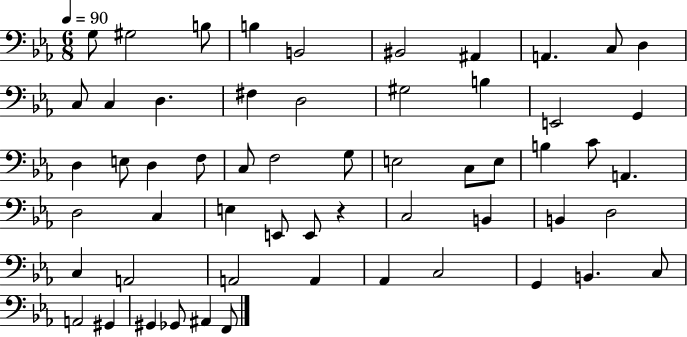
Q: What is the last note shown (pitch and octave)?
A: F2